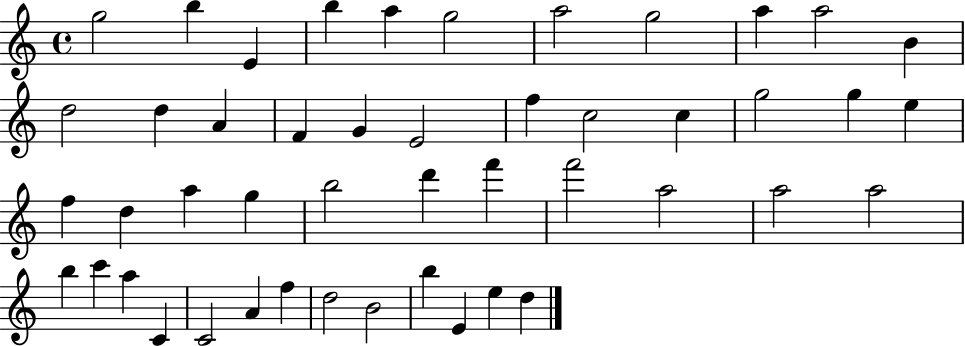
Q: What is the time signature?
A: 4/4